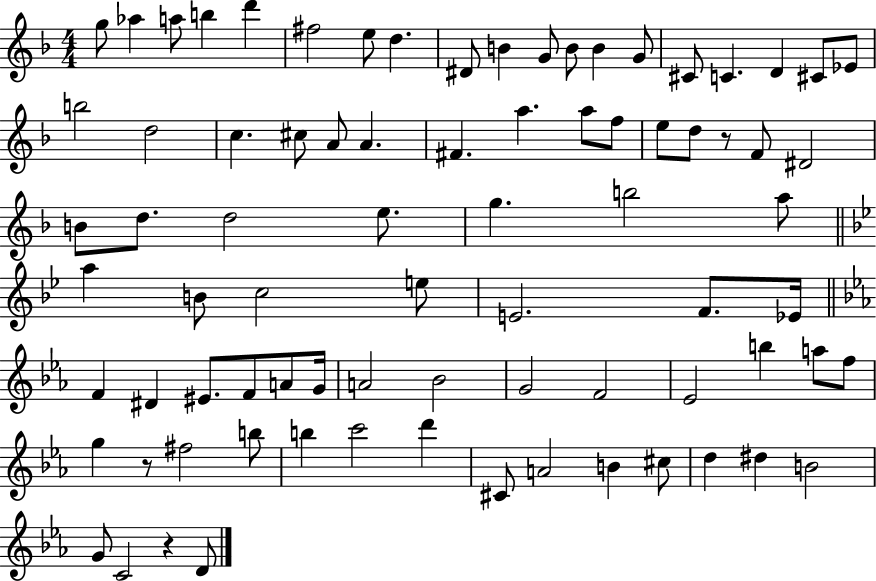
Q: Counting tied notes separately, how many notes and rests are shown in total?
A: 80